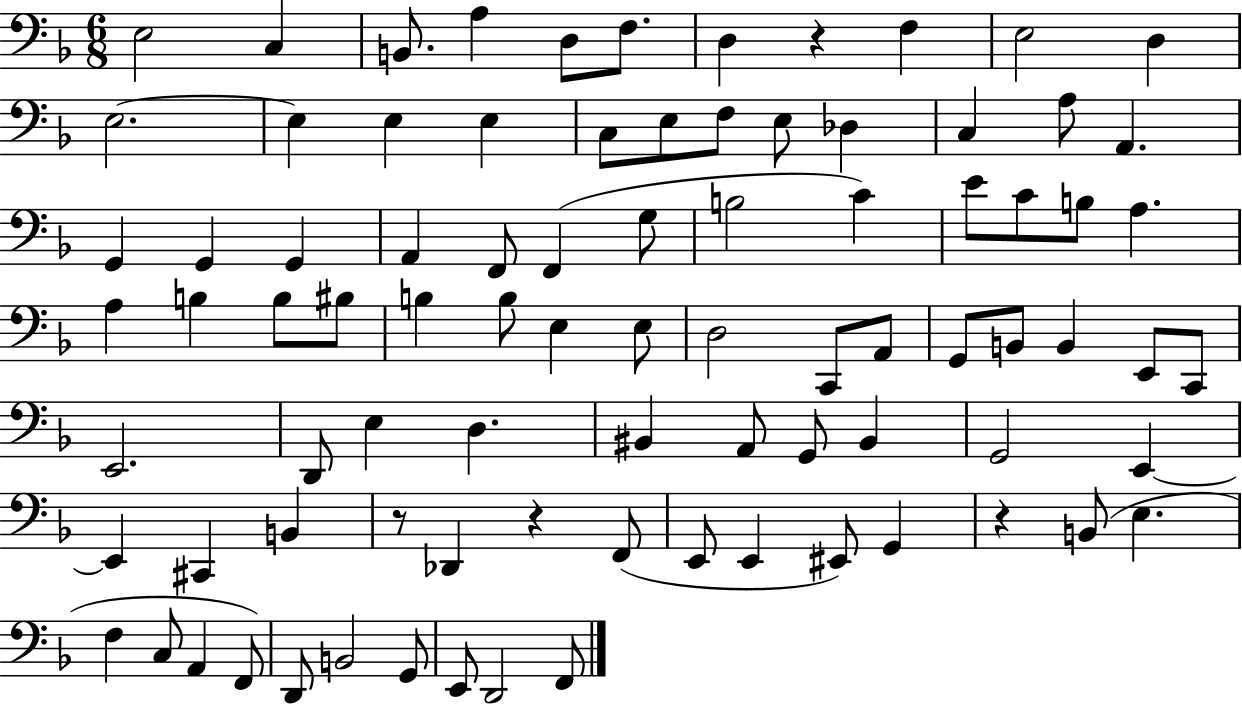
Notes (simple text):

E3/h C3/q B2/e. A3/q D3/e F3/e. D3/q R/q F3/q E3/h D3/q E3/h. E3/q E3/q E3/q C3/e E3/e F3/e E3/e Db3/q C3/q A3/e A2/q. G2/q G2/q G2/q A2/q F2/e F2/q G3/e B3/h C4/q E4/e C4/e B3/e A3/q. A3/q B3/q B3/e B#3/e B3/q B3/e E3/q E3/e D3/h C2/e A2/e G2/e B2/e B2/q E2/e C2/e E2/h. D2/e E3/q D3/q. B#2/q A2/e G2/e B#2/q G2/h E2/q E2/q C#2/q B2/q R/e Db2/q R/q F2/e E2/e E2/q E#2/e G2/q R/q B2/e E3/q. F3/q C3/e A2/q F2/e D2/e B2/h G2/e E2/e D2/h F2/e